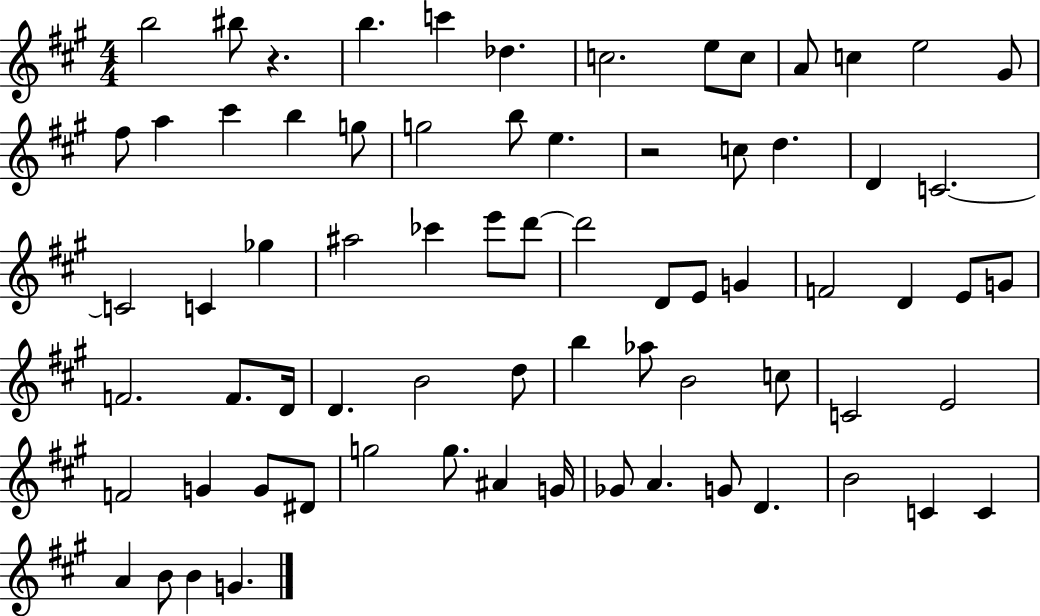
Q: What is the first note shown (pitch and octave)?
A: B5